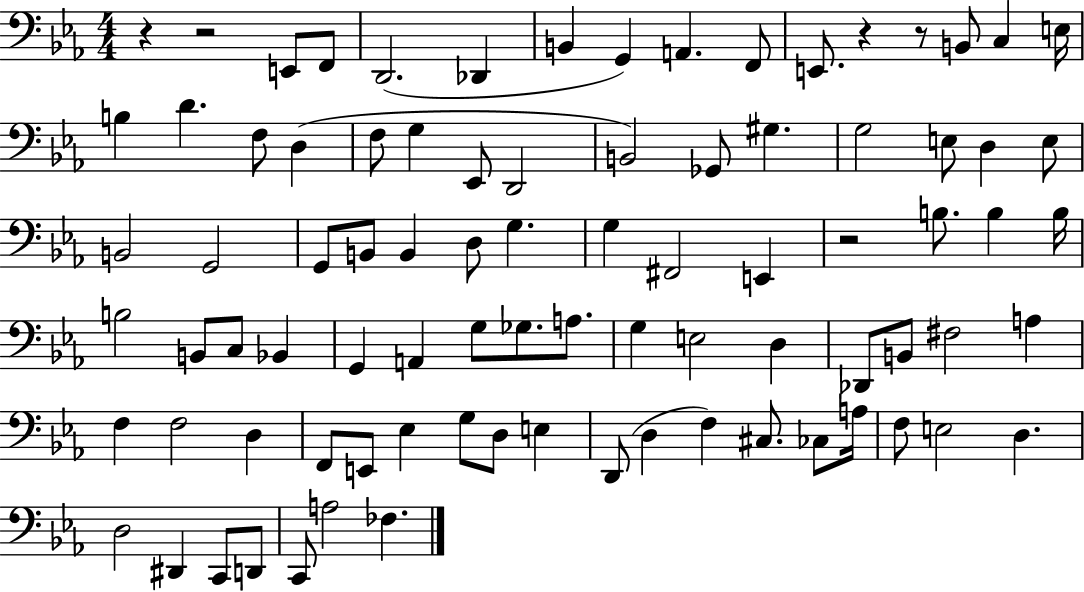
X:1
T:
M:4/4
L:1/8
K:Eb clef=bass
z2 z4 =E,, F,, | (D,,6 _D,,2 | =B,,2 G,,2) =A,,3 F,, | =E,,3/2 z2 z =B,, C,2 =E,/2 |
=B,2 D3 F, (D,2 | F, G,2 E,, D,,4 | =B,,4) _G,, ^G,3 | G,4 =E, D,2 =E, |
=B,,4 G,,4 | G,, =B,, =B,,2 D, G,3 | G,2 ^F,,4 =E,,2 | z4 =B,3/2 =B,2 =B,/2 |
=B,4 =B,, C, _B,,2 | G,,2 =A,,2 G, _G,3/2 =A,3/2 | G,2 =E,4 D,2 | _D,, =B,, ^F,4 =A,2 |
F,2 F,4 D,2 | F,, =E,, _E,2 G, D, =E,2 | (D,, D,2 F,2) ^C,3/2 _C, =A,/2 | F, =E,4 D,3 |
D,4 ^D,,2 C,, =D,, | C,, =A,4 _F,3 |]